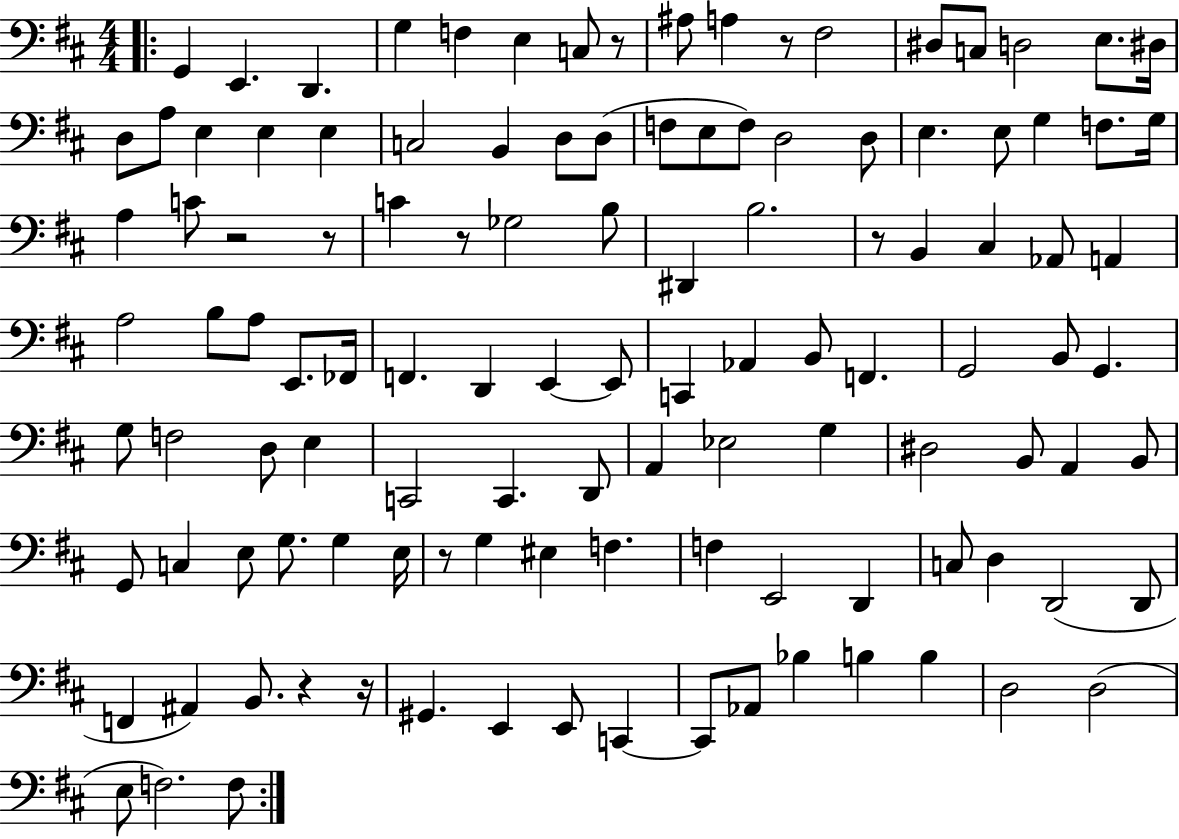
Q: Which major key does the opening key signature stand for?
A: D major